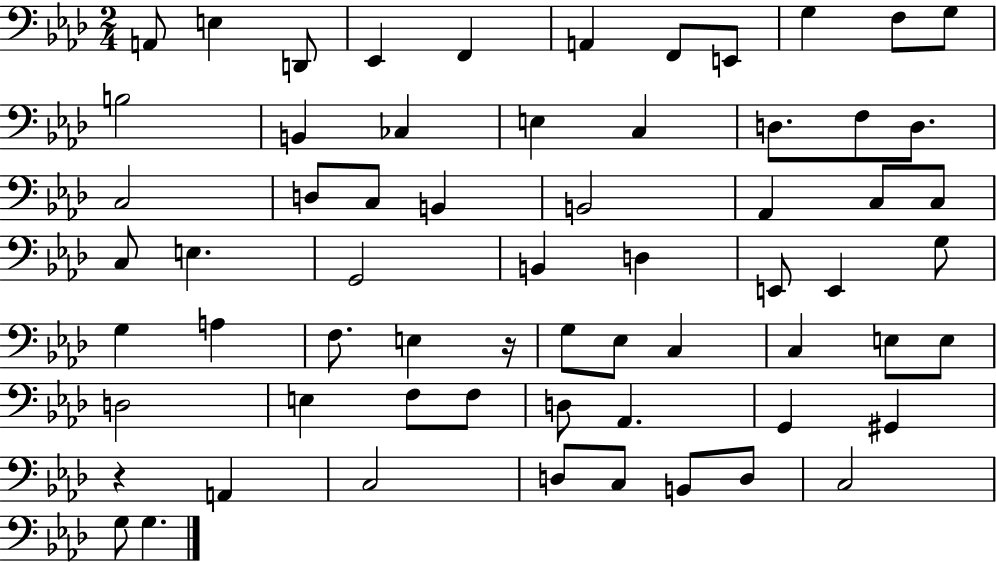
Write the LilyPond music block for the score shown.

{
  \clef bass
  \numericTimeSignature
  \time 2/4
  \key aes \major
  a,8 e4 d,8 | ees,4 f,4 | a,4 f,8 e,8 | g4 f8 g8 | \break b2 | b,4 ces4 | e4 c4 | d8. f8 d8. | \break c2 | d8 c8 b,4 | b,2 | aes,4 c8 c8 | \break c8 e4. | g,2 | b,4 d4 | e,8 e,4 g8 | \break g4 a4 | f8. e4 r16 | g8 ees8 c4 | c4 e8 e8 | \break d2 | e4 f8 f8 | d8 aes,4. | g,4 gis,4 | \break r4 a,4 | c2 | d8 c8 b,8 d8 | c2 | \break g8 g4. | \bar "|."
}